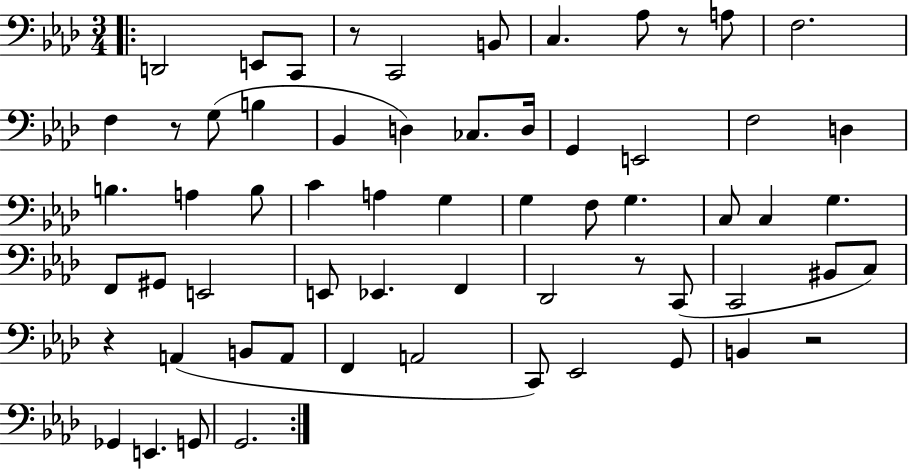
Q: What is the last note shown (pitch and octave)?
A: G2